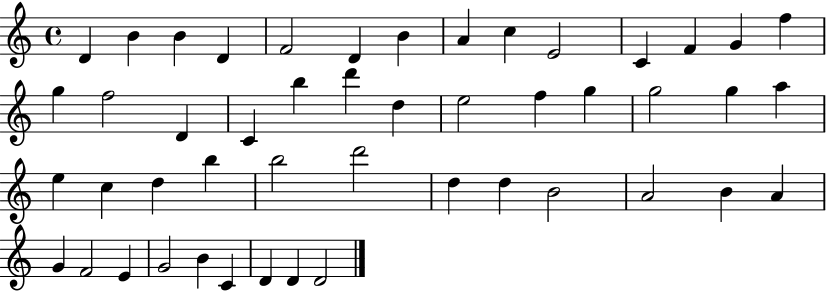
D4/q B4/q B4/q D4/q F4/h D4/q B4/q A4/q C5/q E4/h C4/q F4/q G4/q F5/q G5/q F5/h D4/q C4/q B5/q D6/q D5/q E5/h F5/q G5/q G5/h G5/q A5/q E5/q C5/q D5/q B5/q B5/h D6/h D5/q D5/q B4/h A4/h B4/q A4/q G4/q F4/h E4/q G4/h B4/q C4/q D4/q D4/q D4/h